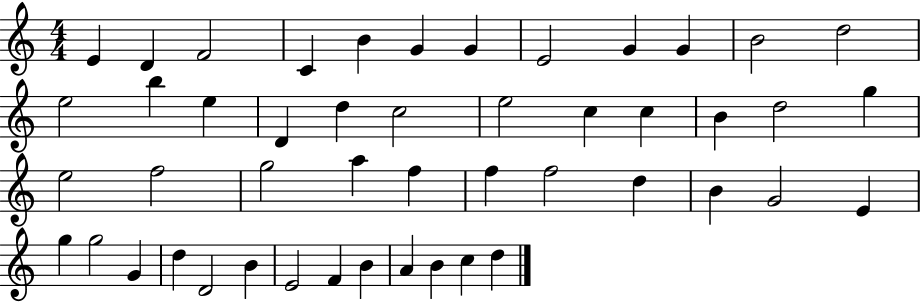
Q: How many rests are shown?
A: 0